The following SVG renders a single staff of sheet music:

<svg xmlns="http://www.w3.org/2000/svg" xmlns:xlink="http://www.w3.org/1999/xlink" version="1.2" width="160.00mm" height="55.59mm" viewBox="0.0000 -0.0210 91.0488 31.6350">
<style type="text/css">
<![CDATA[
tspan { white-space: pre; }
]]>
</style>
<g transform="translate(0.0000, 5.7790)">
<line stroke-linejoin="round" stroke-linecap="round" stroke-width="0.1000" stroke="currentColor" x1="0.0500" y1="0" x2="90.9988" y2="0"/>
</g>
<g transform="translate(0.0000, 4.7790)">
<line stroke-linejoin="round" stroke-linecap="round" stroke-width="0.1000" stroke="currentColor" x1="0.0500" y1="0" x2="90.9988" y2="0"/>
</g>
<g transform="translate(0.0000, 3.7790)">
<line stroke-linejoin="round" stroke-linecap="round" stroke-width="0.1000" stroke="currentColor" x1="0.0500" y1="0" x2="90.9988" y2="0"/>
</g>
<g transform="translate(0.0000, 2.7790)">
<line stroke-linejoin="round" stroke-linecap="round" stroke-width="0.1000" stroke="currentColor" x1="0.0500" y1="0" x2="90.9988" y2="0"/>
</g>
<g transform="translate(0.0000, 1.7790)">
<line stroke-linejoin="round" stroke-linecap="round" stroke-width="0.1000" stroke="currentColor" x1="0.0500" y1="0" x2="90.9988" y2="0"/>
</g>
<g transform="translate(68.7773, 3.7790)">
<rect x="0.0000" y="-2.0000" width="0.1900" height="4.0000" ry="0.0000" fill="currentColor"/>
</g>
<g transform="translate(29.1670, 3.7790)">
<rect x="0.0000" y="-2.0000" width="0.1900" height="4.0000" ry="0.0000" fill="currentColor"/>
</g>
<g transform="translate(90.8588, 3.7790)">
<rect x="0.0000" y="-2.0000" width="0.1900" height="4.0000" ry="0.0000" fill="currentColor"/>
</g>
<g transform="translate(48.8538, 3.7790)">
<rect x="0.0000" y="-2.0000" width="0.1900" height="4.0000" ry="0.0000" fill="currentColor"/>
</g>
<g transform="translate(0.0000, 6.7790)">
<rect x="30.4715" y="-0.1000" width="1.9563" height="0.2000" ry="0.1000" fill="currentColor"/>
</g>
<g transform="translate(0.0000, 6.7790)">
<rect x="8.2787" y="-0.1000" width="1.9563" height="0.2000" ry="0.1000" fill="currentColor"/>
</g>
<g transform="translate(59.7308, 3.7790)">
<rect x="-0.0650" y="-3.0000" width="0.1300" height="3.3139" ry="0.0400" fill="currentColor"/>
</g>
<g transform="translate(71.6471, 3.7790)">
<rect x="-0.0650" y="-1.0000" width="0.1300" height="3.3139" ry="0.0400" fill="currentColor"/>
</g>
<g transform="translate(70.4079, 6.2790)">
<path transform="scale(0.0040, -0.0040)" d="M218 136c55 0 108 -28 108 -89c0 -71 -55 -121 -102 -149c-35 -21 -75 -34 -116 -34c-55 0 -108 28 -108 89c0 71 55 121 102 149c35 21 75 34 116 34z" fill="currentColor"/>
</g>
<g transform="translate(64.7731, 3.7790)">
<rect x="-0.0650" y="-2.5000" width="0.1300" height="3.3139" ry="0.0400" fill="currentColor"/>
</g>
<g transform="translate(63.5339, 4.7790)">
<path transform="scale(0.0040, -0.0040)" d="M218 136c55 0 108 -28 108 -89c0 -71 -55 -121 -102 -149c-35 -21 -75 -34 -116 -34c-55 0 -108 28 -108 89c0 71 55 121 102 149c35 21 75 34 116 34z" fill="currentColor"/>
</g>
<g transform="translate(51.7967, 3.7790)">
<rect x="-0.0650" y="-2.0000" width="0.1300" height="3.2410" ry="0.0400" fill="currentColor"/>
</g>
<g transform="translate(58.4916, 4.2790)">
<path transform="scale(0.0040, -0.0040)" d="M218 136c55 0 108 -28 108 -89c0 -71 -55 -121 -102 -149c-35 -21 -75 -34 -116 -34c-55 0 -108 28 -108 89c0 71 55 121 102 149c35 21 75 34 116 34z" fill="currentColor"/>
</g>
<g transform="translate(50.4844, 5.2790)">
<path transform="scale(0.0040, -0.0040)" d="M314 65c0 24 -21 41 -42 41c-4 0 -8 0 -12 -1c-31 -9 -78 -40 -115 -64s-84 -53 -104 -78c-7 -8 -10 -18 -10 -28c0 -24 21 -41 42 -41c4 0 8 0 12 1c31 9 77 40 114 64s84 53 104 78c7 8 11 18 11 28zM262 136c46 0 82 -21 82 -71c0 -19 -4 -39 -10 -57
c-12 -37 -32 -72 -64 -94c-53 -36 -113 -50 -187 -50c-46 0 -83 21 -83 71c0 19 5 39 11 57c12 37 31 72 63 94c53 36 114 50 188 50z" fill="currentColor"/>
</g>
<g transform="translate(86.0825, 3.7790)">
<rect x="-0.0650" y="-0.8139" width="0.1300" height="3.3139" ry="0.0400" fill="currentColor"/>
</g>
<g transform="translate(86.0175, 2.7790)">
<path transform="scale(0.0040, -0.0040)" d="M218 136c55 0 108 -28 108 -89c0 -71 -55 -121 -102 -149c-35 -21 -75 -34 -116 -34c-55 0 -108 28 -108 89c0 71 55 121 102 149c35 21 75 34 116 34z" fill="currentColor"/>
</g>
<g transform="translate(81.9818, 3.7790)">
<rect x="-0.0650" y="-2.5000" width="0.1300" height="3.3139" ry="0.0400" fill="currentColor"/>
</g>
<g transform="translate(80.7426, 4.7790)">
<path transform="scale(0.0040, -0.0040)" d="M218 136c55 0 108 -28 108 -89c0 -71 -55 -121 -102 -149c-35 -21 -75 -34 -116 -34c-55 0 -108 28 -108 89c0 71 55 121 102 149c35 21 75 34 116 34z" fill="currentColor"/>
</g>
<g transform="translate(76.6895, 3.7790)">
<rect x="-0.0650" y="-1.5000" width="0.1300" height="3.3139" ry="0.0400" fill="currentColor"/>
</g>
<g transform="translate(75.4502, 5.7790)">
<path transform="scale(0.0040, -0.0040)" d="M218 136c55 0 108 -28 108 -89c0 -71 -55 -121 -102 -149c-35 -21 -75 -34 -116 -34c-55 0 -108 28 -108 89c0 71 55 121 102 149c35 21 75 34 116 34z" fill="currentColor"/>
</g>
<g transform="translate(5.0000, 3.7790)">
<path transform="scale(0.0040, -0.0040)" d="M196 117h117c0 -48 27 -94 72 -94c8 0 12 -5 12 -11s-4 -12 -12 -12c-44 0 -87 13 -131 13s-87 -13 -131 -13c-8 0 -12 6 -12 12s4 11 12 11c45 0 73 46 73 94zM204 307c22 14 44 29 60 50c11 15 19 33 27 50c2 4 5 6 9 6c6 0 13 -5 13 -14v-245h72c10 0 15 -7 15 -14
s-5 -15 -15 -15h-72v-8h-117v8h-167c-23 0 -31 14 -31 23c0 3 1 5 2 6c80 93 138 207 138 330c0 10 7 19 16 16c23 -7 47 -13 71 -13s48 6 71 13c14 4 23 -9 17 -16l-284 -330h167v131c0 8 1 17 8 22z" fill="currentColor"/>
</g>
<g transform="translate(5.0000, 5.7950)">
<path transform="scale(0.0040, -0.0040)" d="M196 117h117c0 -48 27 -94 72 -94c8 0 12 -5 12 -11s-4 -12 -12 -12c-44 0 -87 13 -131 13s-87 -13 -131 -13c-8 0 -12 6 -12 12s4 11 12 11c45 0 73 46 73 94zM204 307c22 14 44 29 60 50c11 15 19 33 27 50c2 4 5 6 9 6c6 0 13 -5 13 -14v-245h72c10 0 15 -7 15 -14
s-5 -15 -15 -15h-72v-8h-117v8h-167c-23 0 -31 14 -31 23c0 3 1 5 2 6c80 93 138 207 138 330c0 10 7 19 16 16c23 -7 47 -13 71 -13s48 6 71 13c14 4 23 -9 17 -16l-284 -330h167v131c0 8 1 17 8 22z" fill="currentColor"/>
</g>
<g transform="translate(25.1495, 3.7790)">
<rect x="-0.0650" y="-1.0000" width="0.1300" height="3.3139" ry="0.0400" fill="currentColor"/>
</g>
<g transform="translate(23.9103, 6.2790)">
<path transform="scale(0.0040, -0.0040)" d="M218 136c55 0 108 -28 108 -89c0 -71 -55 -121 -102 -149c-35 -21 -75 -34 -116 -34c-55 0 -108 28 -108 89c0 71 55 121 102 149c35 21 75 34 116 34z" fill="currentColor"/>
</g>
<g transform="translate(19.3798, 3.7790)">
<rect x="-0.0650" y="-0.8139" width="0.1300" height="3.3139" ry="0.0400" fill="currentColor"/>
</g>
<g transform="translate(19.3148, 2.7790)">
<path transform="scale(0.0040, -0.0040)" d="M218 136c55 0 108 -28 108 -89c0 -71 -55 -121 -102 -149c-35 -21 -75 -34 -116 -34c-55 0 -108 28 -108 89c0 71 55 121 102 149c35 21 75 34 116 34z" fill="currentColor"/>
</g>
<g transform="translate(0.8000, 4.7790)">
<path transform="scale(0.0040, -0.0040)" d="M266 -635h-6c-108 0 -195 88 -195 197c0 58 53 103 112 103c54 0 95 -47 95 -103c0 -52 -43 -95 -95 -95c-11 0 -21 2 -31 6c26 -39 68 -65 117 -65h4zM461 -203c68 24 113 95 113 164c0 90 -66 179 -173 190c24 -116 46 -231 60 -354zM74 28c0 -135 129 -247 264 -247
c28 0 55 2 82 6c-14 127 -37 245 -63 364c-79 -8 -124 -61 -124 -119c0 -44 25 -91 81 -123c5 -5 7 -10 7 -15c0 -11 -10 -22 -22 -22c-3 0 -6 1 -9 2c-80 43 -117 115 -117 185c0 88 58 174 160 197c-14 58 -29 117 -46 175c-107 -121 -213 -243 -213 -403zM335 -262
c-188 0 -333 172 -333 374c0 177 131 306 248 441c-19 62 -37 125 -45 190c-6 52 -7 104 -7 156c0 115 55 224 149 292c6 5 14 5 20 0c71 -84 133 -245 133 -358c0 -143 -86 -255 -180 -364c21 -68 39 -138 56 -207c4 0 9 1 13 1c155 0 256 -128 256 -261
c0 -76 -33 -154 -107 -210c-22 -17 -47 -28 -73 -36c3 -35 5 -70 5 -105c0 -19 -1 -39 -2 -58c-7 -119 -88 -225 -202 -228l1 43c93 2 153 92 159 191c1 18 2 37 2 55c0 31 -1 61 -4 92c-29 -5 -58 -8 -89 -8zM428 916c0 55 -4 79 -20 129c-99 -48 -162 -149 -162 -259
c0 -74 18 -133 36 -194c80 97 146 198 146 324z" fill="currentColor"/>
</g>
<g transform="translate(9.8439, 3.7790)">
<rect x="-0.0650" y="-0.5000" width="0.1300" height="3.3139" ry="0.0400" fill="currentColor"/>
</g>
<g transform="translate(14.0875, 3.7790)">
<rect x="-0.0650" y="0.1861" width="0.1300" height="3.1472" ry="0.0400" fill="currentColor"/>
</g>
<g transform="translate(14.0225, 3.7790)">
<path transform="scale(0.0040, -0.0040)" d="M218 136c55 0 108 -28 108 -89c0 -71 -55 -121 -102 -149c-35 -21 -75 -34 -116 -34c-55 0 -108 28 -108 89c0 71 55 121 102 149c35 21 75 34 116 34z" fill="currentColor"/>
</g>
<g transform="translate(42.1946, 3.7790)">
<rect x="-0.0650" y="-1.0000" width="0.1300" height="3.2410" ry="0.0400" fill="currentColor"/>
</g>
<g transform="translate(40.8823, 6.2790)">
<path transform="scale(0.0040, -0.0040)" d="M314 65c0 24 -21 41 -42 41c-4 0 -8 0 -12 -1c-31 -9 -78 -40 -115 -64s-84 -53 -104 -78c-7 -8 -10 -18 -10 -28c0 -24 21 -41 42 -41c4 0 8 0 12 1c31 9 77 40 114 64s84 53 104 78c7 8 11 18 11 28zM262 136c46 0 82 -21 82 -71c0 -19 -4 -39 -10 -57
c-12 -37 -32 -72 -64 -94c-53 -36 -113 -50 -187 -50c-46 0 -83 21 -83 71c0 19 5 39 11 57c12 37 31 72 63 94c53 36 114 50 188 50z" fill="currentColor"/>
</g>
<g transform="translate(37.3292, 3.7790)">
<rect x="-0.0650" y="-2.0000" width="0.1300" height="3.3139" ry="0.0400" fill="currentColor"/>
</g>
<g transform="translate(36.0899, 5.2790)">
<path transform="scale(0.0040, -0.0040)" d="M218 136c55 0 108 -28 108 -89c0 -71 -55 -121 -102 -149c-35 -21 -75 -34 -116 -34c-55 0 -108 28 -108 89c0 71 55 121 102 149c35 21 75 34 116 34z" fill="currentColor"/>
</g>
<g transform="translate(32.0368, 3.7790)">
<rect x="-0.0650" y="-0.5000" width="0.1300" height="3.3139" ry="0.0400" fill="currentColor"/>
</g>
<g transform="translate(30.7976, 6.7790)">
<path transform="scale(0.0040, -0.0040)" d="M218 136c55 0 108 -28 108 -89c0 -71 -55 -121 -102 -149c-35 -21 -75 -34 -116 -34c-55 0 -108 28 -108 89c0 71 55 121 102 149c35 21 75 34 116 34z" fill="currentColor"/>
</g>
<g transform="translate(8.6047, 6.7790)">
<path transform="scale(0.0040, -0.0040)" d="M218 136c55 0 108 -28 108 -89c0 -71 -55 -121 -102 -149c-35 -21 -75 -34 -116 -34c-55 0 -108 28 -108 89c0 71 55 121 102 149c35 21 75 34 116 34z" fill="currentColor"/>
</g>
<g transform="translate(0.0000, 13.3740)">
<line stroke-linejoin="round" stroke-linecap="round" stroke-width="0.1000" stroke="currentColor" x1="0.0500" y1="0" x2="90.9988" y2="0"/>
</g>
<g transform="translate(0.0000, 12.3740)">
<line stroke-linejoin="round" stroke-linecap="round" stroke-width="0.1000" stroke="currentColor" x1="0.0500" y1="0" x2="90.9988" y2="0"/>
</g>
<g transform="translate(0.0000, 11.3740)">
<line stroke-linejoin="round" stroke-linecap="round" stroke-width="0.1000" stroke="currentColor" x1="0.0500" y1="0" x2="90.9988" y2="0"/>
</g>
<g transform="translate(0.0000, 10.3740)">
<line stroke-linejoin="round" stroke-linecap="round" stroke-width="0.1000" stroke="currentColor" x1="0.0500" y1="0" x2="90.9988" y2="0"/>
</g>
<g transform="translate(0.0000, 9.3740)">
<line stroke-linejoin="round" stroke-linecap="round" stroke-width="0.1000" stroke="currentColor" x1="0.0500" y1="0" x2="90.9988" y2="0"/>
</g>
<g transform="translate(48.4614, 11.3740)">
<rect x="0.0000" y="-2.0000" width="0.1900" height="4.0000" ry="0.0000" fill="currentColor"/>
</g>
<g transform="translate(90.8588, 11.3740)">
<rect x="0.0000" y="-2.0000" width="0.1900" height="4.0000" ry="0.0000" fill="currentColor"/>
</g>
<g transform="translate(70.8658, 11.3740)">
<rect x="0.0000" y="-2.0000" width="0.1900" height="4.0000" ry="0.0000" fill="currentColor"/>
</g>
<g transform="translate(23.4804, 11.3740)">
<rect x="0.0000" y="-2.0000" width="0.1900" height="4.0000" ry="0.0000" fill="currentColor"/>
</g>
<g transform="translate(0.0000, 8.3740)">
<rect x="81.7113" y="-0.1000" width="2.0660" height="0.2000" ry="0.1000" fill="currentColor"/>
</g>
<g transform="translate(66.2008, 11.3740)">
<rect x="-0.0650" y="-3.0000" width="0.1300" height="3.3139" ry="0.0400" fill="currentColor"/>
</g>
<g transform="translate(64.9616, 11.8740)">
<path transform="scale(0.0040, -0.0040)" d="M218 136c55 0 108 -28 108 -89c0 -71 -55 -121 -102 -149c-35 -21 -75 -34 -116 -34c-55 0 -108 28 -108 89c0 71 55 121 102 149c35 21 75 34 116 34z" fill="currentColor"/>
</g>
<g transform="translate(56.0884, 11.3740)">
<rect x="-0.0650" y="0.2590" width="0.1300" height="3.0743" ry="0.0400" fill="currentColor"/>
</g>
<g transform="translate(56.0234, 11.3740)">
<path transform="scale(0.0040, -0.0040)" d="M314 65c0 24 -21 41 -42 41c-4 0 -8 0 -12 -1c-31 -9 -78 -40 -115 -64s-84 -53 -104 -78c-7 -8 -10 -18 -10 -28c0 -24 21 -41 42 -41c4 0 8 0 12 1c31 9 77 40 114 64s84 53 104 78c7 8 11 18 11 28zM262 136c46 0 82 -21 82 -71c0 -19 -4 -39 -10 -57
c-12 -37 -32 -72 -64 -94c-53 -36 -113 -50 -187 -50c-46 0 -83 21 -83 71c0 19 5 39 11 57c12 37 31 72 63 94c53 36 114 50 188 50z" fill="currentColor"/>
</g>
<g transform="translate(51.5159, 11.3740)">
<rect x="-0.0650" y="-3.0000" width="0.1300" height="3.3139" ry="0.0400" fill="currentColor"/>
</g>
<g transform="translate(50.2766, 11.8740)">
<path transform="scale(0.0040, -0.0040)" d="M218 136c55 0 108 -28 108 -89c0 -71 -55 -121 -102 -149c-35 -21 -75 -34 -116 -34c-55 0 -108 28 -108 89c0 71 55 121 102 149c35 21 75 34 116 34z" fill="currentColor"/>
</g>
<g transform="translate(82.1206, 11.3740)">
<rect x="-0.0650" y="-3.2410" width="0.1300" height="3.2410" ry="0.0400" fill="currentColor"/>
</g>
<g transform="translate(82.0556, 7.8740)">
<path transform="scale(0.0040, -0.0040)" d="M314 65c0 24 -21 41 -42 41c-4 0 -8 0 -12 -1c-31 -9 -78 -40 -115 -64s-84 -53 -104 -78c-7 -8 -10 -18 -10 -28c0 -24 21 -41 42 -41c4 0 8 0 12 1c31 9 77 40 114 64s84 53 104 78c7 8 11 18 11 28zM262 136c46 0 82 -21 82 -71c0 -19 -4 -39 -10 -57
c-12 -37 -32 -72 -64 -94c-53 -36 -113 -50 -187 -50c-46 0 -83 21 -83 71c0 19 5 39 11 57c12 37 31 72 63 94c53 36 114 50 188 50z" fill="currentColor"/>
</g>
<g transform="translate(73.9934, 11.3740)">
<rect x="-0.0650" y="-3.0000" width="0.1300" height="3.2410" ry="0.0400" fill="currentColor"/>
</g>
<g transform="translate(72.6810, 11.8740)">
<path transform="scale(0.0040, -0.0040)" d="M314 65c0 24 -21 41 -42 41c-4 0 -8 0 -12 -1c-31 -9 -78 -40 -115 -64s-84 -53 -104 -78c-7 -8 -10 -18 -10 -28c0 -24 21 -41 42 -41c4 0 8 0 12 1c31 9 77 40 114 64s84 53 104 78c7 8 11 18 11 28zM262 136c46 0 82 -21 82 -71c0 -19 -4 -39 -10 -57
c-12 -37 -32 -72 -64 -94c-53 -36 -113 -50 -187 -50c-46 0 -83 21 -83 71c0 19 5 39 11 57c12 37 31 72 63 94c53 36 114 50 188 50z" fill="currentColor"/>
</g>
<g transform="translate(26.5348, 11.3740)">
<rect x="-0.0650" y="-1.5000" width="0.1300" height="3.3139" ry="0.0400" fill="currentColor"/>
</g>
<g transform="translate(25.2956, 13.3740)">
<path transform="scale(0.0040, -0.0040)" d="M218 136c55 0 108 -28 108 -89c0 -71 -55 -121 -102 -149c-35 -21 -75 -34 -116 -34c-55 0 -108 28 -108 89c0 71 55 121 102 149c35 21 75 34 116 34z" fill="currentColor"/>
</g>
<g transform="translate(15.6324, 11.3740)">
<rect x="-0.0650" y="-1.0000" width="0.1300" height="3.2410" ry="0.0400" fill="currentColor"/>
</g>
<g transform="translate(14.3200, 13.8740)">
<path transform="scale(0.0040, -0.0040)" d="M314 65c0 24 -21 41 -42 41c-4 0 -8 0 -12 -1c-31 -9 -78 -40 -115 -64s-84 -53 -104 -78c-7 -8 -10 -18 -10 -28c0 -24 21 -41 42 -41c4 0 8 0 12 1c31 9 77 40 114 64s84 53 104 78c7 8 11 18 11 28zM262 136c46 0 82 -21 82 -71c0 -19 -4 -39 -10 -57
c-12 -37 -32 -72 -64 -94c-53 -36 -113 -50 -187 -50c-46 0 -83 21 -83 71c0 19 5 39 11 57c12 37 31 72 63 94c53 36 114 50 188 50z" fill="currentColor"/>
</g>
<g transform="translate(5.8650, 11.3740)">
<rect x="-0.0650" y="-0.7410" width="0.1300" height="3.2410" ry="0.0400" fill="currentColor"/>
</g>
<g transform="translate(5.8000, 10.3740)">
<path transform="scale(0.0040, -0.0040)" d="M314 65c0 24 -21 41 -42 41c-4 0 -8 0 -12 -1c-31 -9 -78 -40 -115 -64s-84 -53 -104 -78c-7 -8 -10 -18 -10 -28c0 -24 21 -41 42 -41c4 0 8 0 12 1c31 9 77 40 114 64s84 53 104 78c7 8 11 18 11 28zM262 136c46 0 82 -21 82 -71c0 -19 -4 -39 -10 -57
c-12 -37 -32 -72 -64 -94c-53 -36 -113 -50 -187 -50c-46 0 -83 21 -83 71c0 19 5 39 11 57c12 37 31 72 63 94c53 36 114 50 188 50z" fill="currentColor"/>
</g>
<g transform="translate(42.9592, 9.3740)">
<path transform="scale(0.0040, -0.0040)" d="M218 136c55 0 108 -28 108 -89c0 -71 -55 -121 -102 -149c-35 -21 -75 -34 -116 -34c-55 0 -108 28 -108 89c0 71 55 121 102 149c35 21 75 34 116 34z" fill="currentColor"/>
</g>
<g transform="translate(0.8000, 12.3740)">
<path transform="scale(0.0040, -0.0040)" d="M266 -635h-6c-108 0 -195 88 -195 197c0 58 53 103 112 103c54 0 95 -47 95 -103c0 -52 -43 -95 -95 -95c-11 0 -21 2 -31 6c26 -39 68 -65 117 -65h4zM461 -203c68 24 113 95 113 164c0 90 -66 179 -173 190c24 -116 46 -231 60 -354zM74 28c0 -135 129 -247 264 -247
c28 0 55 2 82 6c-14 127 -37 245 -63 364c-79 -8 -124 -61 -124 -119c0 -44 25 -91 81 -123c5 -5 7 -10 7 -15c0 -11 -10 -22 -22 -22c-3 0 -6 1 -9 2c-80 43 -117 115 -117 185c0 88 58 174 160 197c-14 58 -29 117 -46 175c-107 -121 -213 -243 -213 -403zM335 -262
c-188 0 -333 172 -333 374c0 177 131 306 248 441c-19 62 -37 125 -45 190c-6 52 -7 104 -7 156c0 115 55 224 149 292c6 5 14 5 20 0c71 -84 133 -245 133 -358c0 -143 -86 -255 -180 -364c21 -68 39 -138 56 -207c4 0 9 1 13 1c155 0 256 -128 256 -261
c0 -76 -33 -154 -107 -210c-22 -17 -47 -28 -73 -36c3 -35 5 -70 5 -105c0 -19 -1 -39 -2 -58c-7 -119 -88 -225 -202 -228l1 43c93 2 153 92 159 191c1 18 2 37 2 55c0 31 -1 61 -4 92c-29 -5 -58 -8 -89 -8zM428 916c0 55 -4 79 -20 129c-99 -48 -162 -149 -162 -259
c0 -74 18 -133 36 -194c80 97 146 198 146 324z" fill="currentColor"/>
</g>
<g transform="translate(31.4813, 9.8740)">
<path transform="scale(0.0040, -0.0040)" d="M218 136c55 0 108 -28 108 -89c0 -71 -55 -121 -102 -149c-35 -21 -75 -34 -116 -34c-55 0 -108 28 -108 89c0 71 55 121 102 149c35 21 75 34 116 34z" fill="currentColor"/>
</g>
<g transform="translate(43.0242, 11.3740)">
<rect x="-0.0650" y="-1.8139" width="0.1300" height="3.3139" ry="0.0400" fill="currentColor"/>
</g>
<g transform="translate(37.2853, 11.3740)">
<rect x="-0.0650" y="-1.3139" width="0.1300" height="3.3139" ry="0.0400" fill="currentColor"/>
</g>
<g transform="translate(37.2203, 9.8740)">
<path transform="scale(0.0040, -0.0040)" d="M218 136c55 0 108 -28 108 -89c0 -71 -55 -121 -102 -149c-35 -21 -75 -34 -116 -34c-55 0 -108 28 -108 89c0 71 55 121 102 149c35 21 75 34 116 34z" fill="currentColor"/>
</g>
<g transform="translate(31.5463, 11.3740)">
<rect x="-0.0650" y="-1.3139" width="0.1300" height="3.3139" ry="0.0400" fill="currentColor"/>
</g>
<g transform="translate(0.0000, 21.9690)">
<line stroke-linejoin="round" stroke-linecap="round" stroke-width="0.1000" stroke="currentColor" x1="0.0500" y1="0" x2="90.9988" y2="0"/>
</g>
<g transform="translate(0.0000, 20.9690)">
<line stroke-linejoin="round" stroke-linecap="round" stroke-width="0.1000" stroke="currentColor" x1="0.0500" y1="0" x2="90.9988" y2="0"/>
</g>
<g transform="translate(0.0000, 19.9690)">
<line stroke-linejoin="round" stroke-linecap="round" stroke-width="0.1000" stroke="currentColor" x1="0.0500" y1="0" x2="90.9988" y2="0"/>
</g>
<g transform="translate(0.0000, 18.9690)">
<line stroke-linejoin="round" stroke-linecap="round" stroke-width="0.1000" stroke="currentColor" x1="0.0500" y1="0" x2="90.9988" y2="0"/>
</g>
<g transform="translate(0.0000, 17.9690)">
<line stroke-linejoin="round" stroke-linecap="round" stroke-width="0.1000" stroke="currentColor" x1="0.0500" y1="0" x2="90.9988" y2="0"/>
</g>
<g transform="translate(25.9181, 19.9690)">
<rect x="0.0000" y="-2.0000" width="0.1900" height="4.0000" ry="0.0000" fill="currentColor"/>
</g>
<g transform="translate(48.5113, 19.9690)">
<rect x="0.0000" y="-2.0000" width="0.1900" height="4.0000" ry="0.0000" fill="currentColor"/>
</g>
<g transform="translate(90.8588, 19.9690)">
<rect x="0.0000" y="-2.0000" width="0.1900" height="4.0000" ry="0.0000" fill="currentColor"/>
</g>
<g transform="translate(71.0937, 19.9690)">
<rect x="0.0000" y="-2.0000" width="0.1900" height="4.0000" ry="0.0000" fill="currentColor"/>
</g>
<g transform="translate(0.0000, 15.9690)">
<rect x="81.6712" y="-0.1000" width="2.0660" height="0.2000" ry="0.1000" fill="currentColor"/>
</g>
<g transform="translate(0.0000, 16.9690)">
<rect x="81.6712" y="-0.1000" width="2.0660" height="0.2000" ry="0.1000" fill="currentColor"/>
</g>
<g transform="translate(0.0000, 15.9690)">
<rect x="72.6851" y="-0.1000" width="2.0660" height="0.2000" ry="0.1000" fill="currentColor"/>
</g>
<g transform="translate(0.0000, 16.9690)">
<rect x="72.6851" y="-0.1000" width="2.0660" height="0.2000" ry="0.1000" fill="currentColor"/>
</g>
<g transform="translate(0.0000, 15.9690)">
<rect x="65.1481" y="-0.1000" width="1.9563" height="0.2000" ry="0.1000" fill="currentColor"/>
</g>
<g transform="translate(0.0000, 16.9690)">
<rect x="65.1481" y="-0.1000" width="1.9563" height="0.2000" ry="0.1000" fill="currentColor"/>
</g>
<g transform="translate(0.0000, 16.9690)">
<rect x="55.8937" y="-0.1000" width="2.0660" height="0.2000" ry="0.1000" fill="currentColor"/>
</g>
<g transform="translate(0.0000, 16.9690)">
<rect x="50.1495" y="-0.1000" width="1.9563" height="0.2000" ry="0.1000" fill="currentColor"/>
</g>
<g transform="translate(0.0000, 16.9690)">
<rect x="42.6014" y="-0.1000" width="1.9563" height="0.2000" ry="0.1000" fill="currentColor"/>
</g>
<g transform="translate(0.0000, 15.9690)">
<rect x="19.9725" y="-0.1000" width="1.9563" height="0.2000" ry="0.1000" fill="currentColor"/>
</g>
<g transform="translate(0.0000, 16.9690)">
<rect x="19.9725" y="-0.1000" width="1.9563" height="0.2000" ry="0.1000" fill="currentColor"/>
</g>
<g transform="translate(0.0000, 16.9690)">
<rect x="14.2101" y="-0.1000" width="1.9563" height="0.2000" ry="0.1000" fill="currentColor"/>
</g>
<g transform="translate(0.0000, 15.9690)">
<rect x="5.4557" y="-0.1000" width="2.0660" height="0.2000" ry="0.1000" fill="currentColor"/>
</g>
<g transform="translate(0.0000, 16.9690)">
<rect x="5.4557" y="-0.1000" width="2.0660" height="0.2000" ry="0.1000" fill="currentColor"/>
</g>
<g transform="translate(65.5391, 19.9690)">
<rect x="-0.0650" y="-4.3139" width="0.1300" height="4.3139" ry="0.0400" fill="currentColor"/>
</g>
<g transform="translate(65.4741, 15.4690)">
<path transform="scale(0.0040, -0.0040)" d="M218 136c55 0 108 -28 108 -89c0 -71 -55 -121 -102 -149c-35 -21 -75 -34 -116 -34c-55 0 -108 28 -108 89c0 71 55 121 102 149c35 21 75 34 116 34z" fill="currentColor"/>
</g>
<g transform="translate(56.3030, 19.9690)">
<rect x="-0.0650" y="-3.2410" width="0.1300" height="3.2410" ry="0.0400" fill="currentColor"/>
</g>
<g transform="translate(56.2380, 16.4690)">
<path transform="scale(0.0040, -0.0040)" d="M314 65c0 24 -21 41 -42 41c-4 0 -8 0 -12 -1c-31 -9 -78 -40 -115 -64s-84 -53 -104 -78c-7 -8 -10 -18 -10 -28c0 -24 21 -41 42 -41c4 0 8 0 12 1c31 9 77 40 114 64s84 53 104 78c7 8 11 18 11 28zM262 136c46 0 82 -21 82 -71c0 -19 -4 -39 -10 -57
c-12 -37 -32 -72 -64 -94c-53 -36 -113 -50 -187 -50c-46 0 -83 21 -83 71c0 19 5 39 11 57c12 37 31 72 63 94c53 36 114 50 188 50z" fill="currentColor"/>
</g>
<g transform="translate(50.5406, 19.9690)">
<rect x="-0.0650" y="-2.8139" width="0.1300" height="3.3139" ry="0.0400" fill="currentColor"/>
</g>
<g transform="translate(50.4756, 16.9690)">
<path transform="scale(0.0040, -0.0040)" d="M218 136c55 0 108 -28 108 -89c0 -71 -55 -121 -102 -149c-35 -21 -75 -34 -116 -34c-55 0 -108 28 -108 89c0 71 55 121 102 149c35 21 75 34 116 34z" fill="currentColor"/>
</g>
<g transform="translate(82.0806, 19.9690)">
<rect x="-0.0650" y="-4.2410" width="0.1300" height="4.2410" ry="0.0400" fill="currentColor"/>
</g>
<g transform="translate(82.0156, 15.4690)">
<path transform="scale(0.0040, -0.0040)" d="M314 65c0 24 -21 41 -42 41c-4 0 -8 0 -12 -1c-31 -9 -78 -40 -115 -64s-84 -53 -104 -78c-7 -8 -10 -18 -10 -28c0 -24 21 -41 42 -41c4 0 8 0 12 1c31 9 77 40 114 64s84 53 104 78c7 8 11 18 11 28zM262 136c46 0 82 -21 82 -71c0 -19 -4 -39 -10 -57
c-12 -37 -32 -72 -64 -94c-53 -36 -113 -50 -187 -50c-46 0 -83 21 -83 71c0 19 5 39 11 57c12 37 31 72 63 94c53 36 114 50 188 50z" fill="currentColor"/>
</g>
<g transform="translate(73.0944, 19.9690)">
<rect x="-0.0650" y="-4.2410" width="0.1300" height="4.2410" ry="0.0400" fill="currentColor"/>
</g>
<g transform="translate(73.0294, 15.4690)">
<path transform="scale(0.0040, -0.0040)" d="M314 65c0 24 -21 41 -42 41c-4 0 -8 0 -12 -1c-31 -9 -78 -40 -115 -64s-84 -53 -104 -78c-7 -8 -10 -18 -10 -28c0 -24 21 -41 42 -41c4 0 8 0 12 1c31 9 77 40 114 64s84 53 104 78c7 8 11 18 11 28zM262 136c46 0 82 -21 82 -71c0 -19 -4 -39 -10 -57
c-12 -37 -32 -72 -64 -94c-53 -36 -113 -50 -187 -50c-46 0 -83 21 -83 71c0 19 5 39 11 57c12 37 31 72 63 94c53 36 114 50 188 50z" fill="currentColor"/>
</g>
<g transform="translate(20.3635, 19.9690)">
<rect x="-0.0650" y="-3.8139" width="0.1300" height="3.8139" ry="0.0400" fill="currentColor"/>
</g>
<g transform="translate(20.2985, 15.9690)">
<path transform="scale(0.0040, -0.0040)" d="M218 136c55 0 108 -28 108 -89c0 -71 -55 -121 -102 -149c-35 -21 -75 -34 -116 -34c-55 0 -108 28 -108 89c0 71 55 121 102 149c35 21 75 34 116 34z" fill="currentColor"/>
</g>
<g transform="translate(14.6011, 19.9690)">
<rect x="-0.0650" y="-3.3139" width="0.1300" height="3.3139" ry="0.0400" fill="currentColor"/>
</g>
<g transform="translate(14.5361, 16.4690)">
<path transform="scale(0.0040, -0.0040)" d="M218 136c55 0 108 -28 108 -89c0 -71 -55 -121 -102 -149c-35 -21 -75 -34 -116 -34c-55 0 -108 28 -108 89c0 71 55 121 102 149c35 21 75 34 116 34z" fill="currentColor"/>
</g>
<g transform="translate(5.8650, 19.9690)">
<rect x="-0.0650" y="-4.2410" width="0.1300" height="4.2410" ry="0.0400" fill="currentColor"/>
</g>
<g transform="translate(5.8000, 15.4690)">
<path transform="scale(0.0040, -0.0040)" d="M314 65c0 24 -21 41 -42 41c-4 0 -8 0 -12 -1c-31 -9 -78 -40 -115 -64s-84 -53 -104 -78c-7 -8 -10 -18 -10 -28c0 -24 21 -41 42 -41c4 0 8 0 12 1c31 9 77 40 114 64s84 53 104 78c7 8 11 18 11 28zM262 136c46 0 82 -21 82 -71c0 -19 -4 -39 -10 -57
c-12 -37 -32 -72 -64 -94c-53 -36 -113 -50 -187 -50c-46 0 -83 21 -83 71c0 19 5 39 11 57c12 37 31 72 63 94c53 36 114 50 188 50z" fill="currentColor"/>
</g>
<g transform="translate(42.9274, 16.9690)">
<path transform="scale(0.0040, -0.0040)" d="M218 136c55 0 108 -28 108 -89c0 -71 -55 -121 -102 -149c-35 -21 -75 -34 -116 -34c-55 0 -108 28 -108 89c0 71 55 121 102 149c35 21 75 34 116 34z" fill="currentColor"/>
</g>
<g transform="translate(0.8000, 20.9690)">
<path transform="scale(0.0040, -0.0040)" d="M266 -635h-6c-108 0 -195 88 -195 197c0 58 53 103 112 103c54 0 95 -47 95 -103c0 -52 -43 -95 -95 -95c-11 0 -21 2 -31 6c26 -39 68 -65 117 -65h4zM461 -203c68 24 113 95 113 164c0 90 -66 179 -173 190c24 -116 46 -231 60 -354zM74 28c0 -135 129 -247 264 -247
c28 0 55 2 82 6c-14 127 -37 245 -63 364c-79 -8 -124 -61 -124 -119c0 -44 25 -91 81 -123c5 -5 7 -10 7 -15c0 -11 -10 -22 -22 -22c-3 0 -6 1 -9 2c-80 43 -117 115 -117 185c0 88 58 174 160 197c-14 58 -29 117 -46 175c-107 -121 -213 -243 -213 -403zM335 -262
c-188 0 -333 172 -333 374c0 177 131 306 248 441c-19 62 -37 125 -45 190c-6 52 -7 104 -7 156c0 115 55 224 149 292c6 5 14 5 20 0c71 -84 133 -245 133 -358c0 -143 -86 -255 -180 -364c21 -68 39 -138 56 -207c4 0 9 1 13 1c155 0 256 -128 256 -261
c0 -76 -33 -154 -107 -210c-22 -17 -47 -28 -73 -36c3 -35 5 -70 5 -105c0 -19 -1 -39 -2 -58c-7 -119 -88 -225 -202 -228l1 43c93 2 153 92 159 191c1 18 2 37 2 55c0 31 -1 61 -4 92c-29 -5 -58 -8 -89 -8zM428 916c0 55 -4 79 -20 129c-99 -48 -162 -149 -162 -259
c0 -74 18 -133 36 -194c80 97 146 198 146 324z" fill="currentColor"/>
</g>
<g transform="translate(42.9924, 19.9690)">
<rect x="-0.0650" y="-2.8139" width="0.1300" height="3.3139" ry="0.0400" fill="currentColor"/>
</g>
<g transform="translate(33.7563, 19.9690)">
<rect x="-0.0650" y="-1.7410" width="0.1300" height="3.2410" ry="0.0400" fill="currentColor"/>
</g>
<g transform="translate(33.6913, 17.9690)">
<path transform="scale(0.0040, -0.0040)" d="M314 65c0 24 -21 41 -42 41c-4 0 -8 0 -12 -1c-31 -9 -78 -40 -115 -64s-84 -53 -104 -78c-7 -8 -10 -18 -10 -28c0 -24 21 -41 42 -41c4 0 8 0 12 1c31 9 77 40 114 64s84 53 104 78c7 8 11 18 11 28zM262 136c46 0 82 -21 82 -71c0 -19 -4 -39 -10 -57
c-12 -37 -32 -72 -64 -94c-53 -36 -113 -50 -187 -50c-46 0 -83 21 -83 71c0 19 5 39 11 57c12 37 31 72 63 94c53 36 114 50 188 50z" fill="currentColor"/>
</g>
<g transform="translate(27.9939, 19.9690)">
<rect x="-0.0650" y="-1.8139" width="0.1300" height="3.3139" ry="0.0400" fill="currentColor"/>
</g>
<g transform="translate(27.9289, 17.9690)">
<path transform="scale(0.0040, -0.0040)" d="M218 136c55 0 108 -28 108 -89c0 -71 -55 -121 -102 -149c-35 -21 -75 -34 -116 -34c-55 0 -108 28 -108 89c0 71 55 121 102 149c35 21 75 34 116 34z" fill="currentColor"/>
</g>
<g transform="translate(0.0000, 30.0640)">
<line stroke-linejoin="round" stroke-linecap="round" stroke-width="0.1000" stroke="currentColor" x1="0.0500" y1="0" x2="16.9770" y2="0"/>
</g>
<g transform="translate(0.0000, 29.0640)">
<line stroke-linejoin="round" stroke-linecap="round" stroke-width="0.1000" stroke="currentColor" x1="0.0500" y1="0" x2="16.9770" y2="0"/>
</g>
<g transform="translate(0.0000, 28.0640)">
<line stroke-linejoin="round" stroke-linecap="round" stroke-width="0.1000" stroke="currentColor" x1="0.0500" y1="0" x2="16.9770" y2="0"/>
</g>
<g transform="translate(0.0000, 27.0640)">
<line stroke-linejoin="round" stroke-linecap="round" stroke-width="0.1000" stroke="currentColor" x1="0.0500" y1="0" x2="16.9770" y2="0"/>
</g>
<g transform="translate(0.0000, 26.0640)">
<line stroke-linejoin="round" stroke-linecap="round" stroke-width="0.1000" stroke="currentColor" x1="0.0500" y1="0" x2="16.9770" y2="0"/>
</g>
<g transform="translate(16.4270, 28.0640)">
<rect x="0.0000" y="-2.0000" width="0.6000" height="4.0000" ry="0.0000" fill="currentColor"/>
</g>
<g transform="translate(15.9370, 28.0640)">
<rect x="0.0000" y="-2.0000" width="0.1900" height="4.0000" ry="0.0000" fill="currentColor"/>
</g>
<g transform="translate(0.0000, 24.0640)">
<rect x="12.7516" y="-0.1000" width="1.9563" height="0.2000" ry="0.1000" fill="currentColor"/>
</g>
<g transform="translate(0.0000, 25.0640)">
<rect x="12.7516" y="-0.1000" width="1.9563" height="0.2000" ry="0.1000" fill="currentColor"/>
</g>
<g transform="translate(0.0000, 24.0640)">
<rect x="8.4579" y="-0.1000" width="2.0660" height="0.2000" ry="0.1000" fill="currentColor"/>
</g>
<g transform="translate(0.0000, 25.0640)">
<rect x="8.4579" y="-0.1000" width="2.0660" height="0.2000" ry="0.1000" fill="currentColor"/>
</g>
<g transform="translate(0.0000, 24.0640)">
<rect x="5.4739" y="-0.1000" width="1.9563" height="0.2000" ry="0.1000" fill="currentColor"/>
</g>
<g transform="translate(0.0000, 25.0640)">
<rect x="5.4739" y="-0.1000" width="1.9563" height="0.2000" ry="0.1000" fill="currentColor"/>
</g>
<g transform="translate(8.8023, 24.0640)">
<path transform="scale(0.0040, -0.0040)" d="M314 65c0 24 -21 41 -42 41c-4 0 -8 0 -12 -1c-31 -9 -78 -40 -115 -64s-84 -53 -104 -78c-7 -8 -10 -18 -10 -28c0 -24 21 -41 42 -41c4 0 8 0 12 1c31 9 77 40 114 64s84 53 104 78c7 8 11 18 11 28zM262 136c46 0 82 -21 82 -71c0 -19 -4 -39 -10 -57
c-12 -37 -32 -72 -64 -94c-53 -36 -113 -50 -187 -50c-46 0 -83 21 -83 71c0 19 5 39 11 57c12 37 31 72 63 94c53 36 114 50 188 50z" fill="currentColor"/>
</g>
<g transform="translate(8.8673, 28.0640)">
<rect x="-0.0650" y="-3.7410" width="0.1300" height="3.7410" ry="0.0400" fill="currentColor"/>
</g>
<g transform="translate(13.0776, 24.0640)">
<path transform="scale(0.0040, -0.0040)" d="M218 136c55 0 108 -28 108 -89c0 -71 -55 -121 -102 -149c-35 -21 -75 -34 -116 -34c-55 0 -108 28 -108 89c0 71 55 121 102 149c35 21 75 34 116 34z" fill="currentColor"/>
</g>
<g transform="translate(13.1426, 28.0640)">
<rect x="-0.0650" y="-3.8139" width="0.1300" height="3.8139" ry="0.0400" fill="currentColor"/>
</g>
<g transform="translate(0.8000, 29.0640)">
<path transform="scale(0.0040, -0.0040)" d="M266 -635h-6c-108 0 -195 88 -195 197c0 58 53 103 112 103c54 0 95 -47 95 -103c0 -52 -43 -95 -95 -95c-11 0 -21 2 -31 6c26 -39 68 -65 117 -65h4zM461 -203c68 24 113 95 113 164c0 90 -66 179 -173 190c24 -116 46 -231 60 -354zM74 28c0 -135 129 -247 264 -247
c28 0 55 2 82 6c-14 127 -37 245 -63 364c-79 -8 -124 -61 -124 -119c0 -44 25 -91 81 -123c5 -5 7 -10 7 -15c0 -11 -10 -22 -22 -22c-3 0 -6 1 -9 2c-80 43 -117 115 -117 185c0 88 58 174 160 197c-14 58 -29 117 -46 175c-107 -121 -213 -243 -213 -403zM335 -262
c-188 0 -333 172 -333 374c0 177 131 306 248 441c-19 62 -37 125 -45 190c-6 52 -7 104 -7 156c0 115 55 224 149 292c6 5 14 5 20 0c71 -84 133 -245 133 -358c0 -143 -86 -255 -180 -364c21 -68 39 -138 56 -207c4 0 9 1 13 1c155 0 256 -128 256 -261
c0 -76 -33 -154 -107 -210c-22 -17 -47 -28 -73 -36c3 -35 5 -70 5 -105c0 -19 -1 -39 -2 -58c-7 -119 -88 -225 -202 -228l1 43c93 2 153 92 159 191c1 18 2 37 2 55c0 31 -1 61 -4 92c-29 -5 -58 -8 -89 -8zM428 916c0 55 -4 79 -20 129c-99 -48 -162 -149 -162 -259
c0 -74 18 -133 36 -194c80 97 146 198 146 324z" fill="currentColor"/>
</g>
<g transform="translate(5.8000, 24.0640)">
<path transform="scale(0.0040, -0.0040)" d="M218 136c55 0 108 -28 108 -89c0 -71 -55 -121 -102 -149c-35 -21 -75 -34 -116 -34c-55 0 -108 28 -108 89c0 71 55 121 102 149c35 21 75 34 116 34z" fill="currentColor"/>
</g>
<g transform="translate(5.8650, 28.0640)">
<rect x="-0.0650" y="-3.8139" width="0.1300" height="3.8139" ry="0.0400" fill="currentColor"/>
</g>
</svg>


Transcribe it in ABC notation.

X:1
T:
M:4/4
L:1/8
K:C
C2 B2 d2 D2 | C2 F2 D4 | F4 A2 G2 | D2 E2 G2 d2 |
d4 D4 | E2 e2 e2 f2 | A2 B4 A2 | A4 b4 |
d'4 b2 c'2 | f2 f4 a2 | a2 b4 d'2 | d'4 d'4 |
c'2 c'4 c'2 |]